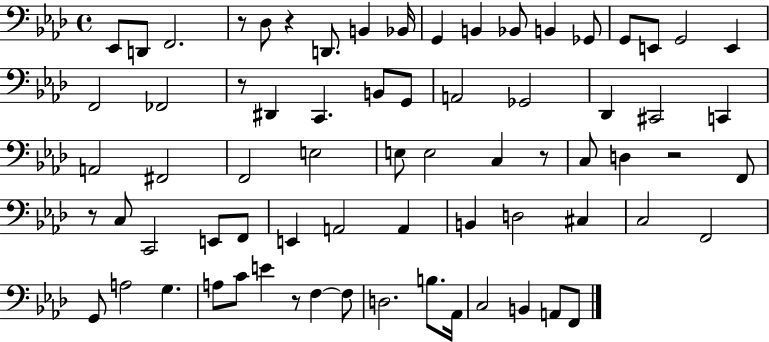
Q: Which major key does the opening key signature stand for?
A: Ab major